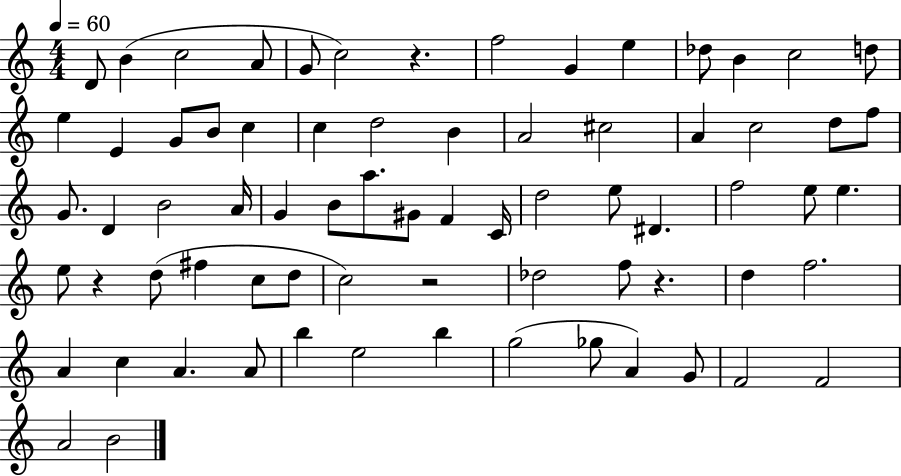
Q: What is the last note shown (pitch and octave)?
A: B4